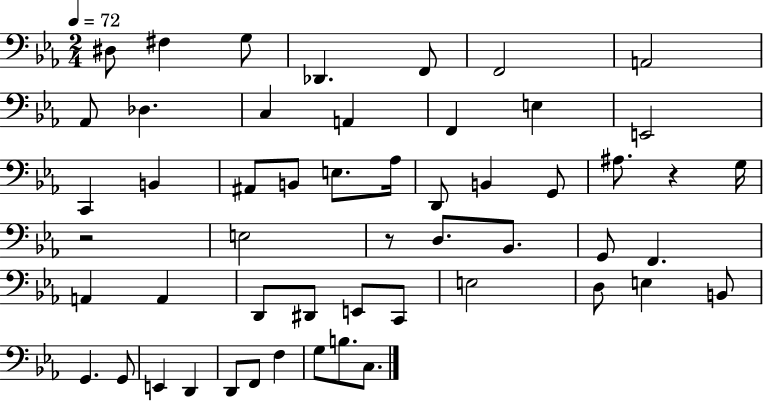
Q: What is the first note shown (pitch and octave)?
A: D#3